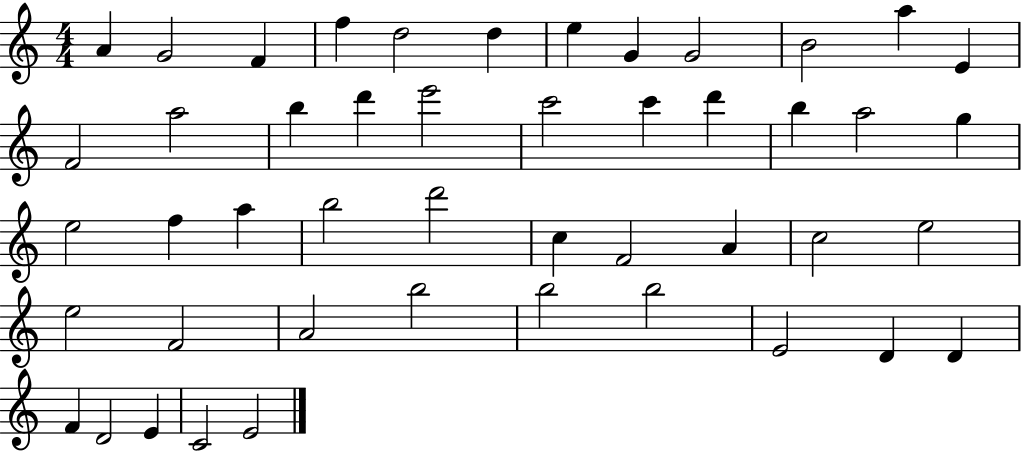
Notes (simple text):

A4/q G4/h F4/q F5/q D5/h D5/q E5/q G4/q G4/h B4/h A5/q E4/q F4/h A5/h B5/q D6/q E6/h C6/h C6/q D6/q B5/q A5/h G5/q E5/h F5/q A5/q B5/h D6/h C5/q F4/h A4/q C5/h E5/h E5/h F4/h A4/h B5/h B5/h B5/h E4/h D4/q D4/q F4/q D4/h E4/q C4/h E4/h